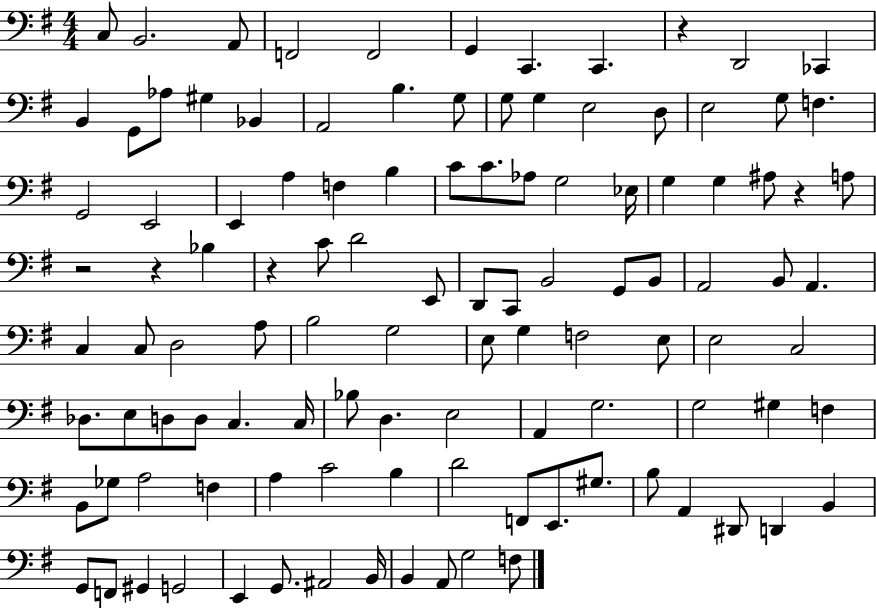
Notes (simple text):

C3/e B2/h. A2/e F2/h F2/h G2/q C2/q. C2/q. R/q D2/h Cb2/q B2/q G2/e Ab3/e G#3/q Bb2/q A2/h B3/q. G3/e G3/e G3/q E3/h D3/e E3/h G3/e F3/q. G2/h E2/h E2/q A3/q F3/q B3/q C4/e C4/e. Ab3/e G3/h Eb3/s G3/q G3/q A#3/e R/q A3/e R/h R/q Bb3/q R/q C4/e D4/h E2/e D2/e C2/e B2/h G2/e B2/e A2/h B2/e A2/q. C3/q C3/e D3/h A3/e B3/h G3/h E3/e G3/q F3/h E3/e E3/h C3/h Db3/e. E3/e D3/e D3/e C3/q. C3/s Bb3/e D3/q. E3/h A2/q G3/h. G3/h G#3/q F3/q B2/e Gb3/e A3/h F3/q A3/q C4/h B3/q D4/h F2/e E2/e. G#3/e. B3/e A2/q D#2/e D2/q B2/q G2/e F2/e G#2/q G2/h E2/q G2/e. A#2/h B2/s B2/q A2/e G3/h F3/e